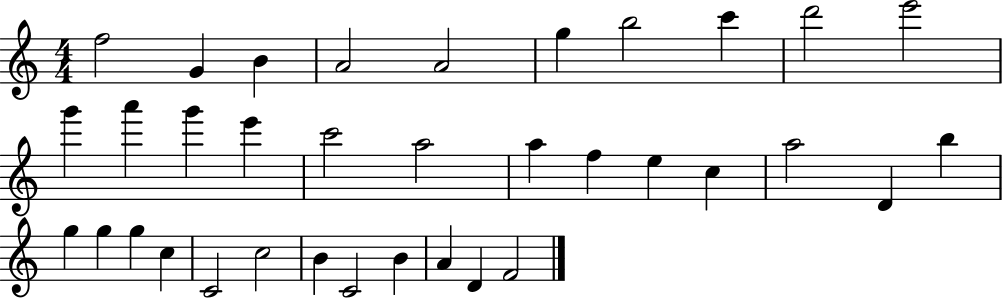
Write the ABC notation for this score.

X:1
T:
M:4/4
L:1/8
K:C
f4 G2 B2 | A4 A4 | g2 b4 c'2 | d'4 e'4 |
g'2 a'2 g'2 e'2 | c'4 a4 | a2 f2 e2 c2 | a4 D2 b2 |
g2 g2 g2 c2 | C4 c4 | B2 C4 B2 | A2 D2 F4 |]